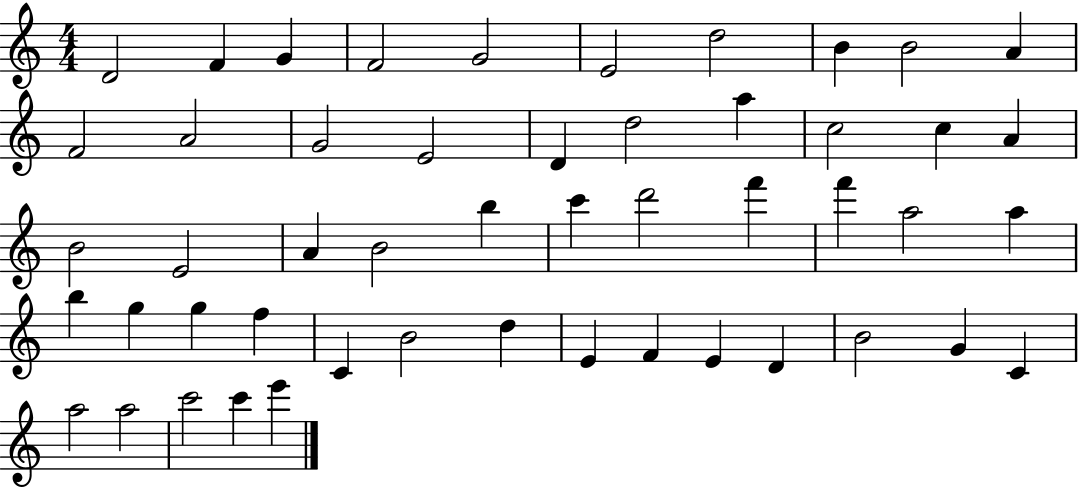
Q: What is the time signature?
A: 4/4